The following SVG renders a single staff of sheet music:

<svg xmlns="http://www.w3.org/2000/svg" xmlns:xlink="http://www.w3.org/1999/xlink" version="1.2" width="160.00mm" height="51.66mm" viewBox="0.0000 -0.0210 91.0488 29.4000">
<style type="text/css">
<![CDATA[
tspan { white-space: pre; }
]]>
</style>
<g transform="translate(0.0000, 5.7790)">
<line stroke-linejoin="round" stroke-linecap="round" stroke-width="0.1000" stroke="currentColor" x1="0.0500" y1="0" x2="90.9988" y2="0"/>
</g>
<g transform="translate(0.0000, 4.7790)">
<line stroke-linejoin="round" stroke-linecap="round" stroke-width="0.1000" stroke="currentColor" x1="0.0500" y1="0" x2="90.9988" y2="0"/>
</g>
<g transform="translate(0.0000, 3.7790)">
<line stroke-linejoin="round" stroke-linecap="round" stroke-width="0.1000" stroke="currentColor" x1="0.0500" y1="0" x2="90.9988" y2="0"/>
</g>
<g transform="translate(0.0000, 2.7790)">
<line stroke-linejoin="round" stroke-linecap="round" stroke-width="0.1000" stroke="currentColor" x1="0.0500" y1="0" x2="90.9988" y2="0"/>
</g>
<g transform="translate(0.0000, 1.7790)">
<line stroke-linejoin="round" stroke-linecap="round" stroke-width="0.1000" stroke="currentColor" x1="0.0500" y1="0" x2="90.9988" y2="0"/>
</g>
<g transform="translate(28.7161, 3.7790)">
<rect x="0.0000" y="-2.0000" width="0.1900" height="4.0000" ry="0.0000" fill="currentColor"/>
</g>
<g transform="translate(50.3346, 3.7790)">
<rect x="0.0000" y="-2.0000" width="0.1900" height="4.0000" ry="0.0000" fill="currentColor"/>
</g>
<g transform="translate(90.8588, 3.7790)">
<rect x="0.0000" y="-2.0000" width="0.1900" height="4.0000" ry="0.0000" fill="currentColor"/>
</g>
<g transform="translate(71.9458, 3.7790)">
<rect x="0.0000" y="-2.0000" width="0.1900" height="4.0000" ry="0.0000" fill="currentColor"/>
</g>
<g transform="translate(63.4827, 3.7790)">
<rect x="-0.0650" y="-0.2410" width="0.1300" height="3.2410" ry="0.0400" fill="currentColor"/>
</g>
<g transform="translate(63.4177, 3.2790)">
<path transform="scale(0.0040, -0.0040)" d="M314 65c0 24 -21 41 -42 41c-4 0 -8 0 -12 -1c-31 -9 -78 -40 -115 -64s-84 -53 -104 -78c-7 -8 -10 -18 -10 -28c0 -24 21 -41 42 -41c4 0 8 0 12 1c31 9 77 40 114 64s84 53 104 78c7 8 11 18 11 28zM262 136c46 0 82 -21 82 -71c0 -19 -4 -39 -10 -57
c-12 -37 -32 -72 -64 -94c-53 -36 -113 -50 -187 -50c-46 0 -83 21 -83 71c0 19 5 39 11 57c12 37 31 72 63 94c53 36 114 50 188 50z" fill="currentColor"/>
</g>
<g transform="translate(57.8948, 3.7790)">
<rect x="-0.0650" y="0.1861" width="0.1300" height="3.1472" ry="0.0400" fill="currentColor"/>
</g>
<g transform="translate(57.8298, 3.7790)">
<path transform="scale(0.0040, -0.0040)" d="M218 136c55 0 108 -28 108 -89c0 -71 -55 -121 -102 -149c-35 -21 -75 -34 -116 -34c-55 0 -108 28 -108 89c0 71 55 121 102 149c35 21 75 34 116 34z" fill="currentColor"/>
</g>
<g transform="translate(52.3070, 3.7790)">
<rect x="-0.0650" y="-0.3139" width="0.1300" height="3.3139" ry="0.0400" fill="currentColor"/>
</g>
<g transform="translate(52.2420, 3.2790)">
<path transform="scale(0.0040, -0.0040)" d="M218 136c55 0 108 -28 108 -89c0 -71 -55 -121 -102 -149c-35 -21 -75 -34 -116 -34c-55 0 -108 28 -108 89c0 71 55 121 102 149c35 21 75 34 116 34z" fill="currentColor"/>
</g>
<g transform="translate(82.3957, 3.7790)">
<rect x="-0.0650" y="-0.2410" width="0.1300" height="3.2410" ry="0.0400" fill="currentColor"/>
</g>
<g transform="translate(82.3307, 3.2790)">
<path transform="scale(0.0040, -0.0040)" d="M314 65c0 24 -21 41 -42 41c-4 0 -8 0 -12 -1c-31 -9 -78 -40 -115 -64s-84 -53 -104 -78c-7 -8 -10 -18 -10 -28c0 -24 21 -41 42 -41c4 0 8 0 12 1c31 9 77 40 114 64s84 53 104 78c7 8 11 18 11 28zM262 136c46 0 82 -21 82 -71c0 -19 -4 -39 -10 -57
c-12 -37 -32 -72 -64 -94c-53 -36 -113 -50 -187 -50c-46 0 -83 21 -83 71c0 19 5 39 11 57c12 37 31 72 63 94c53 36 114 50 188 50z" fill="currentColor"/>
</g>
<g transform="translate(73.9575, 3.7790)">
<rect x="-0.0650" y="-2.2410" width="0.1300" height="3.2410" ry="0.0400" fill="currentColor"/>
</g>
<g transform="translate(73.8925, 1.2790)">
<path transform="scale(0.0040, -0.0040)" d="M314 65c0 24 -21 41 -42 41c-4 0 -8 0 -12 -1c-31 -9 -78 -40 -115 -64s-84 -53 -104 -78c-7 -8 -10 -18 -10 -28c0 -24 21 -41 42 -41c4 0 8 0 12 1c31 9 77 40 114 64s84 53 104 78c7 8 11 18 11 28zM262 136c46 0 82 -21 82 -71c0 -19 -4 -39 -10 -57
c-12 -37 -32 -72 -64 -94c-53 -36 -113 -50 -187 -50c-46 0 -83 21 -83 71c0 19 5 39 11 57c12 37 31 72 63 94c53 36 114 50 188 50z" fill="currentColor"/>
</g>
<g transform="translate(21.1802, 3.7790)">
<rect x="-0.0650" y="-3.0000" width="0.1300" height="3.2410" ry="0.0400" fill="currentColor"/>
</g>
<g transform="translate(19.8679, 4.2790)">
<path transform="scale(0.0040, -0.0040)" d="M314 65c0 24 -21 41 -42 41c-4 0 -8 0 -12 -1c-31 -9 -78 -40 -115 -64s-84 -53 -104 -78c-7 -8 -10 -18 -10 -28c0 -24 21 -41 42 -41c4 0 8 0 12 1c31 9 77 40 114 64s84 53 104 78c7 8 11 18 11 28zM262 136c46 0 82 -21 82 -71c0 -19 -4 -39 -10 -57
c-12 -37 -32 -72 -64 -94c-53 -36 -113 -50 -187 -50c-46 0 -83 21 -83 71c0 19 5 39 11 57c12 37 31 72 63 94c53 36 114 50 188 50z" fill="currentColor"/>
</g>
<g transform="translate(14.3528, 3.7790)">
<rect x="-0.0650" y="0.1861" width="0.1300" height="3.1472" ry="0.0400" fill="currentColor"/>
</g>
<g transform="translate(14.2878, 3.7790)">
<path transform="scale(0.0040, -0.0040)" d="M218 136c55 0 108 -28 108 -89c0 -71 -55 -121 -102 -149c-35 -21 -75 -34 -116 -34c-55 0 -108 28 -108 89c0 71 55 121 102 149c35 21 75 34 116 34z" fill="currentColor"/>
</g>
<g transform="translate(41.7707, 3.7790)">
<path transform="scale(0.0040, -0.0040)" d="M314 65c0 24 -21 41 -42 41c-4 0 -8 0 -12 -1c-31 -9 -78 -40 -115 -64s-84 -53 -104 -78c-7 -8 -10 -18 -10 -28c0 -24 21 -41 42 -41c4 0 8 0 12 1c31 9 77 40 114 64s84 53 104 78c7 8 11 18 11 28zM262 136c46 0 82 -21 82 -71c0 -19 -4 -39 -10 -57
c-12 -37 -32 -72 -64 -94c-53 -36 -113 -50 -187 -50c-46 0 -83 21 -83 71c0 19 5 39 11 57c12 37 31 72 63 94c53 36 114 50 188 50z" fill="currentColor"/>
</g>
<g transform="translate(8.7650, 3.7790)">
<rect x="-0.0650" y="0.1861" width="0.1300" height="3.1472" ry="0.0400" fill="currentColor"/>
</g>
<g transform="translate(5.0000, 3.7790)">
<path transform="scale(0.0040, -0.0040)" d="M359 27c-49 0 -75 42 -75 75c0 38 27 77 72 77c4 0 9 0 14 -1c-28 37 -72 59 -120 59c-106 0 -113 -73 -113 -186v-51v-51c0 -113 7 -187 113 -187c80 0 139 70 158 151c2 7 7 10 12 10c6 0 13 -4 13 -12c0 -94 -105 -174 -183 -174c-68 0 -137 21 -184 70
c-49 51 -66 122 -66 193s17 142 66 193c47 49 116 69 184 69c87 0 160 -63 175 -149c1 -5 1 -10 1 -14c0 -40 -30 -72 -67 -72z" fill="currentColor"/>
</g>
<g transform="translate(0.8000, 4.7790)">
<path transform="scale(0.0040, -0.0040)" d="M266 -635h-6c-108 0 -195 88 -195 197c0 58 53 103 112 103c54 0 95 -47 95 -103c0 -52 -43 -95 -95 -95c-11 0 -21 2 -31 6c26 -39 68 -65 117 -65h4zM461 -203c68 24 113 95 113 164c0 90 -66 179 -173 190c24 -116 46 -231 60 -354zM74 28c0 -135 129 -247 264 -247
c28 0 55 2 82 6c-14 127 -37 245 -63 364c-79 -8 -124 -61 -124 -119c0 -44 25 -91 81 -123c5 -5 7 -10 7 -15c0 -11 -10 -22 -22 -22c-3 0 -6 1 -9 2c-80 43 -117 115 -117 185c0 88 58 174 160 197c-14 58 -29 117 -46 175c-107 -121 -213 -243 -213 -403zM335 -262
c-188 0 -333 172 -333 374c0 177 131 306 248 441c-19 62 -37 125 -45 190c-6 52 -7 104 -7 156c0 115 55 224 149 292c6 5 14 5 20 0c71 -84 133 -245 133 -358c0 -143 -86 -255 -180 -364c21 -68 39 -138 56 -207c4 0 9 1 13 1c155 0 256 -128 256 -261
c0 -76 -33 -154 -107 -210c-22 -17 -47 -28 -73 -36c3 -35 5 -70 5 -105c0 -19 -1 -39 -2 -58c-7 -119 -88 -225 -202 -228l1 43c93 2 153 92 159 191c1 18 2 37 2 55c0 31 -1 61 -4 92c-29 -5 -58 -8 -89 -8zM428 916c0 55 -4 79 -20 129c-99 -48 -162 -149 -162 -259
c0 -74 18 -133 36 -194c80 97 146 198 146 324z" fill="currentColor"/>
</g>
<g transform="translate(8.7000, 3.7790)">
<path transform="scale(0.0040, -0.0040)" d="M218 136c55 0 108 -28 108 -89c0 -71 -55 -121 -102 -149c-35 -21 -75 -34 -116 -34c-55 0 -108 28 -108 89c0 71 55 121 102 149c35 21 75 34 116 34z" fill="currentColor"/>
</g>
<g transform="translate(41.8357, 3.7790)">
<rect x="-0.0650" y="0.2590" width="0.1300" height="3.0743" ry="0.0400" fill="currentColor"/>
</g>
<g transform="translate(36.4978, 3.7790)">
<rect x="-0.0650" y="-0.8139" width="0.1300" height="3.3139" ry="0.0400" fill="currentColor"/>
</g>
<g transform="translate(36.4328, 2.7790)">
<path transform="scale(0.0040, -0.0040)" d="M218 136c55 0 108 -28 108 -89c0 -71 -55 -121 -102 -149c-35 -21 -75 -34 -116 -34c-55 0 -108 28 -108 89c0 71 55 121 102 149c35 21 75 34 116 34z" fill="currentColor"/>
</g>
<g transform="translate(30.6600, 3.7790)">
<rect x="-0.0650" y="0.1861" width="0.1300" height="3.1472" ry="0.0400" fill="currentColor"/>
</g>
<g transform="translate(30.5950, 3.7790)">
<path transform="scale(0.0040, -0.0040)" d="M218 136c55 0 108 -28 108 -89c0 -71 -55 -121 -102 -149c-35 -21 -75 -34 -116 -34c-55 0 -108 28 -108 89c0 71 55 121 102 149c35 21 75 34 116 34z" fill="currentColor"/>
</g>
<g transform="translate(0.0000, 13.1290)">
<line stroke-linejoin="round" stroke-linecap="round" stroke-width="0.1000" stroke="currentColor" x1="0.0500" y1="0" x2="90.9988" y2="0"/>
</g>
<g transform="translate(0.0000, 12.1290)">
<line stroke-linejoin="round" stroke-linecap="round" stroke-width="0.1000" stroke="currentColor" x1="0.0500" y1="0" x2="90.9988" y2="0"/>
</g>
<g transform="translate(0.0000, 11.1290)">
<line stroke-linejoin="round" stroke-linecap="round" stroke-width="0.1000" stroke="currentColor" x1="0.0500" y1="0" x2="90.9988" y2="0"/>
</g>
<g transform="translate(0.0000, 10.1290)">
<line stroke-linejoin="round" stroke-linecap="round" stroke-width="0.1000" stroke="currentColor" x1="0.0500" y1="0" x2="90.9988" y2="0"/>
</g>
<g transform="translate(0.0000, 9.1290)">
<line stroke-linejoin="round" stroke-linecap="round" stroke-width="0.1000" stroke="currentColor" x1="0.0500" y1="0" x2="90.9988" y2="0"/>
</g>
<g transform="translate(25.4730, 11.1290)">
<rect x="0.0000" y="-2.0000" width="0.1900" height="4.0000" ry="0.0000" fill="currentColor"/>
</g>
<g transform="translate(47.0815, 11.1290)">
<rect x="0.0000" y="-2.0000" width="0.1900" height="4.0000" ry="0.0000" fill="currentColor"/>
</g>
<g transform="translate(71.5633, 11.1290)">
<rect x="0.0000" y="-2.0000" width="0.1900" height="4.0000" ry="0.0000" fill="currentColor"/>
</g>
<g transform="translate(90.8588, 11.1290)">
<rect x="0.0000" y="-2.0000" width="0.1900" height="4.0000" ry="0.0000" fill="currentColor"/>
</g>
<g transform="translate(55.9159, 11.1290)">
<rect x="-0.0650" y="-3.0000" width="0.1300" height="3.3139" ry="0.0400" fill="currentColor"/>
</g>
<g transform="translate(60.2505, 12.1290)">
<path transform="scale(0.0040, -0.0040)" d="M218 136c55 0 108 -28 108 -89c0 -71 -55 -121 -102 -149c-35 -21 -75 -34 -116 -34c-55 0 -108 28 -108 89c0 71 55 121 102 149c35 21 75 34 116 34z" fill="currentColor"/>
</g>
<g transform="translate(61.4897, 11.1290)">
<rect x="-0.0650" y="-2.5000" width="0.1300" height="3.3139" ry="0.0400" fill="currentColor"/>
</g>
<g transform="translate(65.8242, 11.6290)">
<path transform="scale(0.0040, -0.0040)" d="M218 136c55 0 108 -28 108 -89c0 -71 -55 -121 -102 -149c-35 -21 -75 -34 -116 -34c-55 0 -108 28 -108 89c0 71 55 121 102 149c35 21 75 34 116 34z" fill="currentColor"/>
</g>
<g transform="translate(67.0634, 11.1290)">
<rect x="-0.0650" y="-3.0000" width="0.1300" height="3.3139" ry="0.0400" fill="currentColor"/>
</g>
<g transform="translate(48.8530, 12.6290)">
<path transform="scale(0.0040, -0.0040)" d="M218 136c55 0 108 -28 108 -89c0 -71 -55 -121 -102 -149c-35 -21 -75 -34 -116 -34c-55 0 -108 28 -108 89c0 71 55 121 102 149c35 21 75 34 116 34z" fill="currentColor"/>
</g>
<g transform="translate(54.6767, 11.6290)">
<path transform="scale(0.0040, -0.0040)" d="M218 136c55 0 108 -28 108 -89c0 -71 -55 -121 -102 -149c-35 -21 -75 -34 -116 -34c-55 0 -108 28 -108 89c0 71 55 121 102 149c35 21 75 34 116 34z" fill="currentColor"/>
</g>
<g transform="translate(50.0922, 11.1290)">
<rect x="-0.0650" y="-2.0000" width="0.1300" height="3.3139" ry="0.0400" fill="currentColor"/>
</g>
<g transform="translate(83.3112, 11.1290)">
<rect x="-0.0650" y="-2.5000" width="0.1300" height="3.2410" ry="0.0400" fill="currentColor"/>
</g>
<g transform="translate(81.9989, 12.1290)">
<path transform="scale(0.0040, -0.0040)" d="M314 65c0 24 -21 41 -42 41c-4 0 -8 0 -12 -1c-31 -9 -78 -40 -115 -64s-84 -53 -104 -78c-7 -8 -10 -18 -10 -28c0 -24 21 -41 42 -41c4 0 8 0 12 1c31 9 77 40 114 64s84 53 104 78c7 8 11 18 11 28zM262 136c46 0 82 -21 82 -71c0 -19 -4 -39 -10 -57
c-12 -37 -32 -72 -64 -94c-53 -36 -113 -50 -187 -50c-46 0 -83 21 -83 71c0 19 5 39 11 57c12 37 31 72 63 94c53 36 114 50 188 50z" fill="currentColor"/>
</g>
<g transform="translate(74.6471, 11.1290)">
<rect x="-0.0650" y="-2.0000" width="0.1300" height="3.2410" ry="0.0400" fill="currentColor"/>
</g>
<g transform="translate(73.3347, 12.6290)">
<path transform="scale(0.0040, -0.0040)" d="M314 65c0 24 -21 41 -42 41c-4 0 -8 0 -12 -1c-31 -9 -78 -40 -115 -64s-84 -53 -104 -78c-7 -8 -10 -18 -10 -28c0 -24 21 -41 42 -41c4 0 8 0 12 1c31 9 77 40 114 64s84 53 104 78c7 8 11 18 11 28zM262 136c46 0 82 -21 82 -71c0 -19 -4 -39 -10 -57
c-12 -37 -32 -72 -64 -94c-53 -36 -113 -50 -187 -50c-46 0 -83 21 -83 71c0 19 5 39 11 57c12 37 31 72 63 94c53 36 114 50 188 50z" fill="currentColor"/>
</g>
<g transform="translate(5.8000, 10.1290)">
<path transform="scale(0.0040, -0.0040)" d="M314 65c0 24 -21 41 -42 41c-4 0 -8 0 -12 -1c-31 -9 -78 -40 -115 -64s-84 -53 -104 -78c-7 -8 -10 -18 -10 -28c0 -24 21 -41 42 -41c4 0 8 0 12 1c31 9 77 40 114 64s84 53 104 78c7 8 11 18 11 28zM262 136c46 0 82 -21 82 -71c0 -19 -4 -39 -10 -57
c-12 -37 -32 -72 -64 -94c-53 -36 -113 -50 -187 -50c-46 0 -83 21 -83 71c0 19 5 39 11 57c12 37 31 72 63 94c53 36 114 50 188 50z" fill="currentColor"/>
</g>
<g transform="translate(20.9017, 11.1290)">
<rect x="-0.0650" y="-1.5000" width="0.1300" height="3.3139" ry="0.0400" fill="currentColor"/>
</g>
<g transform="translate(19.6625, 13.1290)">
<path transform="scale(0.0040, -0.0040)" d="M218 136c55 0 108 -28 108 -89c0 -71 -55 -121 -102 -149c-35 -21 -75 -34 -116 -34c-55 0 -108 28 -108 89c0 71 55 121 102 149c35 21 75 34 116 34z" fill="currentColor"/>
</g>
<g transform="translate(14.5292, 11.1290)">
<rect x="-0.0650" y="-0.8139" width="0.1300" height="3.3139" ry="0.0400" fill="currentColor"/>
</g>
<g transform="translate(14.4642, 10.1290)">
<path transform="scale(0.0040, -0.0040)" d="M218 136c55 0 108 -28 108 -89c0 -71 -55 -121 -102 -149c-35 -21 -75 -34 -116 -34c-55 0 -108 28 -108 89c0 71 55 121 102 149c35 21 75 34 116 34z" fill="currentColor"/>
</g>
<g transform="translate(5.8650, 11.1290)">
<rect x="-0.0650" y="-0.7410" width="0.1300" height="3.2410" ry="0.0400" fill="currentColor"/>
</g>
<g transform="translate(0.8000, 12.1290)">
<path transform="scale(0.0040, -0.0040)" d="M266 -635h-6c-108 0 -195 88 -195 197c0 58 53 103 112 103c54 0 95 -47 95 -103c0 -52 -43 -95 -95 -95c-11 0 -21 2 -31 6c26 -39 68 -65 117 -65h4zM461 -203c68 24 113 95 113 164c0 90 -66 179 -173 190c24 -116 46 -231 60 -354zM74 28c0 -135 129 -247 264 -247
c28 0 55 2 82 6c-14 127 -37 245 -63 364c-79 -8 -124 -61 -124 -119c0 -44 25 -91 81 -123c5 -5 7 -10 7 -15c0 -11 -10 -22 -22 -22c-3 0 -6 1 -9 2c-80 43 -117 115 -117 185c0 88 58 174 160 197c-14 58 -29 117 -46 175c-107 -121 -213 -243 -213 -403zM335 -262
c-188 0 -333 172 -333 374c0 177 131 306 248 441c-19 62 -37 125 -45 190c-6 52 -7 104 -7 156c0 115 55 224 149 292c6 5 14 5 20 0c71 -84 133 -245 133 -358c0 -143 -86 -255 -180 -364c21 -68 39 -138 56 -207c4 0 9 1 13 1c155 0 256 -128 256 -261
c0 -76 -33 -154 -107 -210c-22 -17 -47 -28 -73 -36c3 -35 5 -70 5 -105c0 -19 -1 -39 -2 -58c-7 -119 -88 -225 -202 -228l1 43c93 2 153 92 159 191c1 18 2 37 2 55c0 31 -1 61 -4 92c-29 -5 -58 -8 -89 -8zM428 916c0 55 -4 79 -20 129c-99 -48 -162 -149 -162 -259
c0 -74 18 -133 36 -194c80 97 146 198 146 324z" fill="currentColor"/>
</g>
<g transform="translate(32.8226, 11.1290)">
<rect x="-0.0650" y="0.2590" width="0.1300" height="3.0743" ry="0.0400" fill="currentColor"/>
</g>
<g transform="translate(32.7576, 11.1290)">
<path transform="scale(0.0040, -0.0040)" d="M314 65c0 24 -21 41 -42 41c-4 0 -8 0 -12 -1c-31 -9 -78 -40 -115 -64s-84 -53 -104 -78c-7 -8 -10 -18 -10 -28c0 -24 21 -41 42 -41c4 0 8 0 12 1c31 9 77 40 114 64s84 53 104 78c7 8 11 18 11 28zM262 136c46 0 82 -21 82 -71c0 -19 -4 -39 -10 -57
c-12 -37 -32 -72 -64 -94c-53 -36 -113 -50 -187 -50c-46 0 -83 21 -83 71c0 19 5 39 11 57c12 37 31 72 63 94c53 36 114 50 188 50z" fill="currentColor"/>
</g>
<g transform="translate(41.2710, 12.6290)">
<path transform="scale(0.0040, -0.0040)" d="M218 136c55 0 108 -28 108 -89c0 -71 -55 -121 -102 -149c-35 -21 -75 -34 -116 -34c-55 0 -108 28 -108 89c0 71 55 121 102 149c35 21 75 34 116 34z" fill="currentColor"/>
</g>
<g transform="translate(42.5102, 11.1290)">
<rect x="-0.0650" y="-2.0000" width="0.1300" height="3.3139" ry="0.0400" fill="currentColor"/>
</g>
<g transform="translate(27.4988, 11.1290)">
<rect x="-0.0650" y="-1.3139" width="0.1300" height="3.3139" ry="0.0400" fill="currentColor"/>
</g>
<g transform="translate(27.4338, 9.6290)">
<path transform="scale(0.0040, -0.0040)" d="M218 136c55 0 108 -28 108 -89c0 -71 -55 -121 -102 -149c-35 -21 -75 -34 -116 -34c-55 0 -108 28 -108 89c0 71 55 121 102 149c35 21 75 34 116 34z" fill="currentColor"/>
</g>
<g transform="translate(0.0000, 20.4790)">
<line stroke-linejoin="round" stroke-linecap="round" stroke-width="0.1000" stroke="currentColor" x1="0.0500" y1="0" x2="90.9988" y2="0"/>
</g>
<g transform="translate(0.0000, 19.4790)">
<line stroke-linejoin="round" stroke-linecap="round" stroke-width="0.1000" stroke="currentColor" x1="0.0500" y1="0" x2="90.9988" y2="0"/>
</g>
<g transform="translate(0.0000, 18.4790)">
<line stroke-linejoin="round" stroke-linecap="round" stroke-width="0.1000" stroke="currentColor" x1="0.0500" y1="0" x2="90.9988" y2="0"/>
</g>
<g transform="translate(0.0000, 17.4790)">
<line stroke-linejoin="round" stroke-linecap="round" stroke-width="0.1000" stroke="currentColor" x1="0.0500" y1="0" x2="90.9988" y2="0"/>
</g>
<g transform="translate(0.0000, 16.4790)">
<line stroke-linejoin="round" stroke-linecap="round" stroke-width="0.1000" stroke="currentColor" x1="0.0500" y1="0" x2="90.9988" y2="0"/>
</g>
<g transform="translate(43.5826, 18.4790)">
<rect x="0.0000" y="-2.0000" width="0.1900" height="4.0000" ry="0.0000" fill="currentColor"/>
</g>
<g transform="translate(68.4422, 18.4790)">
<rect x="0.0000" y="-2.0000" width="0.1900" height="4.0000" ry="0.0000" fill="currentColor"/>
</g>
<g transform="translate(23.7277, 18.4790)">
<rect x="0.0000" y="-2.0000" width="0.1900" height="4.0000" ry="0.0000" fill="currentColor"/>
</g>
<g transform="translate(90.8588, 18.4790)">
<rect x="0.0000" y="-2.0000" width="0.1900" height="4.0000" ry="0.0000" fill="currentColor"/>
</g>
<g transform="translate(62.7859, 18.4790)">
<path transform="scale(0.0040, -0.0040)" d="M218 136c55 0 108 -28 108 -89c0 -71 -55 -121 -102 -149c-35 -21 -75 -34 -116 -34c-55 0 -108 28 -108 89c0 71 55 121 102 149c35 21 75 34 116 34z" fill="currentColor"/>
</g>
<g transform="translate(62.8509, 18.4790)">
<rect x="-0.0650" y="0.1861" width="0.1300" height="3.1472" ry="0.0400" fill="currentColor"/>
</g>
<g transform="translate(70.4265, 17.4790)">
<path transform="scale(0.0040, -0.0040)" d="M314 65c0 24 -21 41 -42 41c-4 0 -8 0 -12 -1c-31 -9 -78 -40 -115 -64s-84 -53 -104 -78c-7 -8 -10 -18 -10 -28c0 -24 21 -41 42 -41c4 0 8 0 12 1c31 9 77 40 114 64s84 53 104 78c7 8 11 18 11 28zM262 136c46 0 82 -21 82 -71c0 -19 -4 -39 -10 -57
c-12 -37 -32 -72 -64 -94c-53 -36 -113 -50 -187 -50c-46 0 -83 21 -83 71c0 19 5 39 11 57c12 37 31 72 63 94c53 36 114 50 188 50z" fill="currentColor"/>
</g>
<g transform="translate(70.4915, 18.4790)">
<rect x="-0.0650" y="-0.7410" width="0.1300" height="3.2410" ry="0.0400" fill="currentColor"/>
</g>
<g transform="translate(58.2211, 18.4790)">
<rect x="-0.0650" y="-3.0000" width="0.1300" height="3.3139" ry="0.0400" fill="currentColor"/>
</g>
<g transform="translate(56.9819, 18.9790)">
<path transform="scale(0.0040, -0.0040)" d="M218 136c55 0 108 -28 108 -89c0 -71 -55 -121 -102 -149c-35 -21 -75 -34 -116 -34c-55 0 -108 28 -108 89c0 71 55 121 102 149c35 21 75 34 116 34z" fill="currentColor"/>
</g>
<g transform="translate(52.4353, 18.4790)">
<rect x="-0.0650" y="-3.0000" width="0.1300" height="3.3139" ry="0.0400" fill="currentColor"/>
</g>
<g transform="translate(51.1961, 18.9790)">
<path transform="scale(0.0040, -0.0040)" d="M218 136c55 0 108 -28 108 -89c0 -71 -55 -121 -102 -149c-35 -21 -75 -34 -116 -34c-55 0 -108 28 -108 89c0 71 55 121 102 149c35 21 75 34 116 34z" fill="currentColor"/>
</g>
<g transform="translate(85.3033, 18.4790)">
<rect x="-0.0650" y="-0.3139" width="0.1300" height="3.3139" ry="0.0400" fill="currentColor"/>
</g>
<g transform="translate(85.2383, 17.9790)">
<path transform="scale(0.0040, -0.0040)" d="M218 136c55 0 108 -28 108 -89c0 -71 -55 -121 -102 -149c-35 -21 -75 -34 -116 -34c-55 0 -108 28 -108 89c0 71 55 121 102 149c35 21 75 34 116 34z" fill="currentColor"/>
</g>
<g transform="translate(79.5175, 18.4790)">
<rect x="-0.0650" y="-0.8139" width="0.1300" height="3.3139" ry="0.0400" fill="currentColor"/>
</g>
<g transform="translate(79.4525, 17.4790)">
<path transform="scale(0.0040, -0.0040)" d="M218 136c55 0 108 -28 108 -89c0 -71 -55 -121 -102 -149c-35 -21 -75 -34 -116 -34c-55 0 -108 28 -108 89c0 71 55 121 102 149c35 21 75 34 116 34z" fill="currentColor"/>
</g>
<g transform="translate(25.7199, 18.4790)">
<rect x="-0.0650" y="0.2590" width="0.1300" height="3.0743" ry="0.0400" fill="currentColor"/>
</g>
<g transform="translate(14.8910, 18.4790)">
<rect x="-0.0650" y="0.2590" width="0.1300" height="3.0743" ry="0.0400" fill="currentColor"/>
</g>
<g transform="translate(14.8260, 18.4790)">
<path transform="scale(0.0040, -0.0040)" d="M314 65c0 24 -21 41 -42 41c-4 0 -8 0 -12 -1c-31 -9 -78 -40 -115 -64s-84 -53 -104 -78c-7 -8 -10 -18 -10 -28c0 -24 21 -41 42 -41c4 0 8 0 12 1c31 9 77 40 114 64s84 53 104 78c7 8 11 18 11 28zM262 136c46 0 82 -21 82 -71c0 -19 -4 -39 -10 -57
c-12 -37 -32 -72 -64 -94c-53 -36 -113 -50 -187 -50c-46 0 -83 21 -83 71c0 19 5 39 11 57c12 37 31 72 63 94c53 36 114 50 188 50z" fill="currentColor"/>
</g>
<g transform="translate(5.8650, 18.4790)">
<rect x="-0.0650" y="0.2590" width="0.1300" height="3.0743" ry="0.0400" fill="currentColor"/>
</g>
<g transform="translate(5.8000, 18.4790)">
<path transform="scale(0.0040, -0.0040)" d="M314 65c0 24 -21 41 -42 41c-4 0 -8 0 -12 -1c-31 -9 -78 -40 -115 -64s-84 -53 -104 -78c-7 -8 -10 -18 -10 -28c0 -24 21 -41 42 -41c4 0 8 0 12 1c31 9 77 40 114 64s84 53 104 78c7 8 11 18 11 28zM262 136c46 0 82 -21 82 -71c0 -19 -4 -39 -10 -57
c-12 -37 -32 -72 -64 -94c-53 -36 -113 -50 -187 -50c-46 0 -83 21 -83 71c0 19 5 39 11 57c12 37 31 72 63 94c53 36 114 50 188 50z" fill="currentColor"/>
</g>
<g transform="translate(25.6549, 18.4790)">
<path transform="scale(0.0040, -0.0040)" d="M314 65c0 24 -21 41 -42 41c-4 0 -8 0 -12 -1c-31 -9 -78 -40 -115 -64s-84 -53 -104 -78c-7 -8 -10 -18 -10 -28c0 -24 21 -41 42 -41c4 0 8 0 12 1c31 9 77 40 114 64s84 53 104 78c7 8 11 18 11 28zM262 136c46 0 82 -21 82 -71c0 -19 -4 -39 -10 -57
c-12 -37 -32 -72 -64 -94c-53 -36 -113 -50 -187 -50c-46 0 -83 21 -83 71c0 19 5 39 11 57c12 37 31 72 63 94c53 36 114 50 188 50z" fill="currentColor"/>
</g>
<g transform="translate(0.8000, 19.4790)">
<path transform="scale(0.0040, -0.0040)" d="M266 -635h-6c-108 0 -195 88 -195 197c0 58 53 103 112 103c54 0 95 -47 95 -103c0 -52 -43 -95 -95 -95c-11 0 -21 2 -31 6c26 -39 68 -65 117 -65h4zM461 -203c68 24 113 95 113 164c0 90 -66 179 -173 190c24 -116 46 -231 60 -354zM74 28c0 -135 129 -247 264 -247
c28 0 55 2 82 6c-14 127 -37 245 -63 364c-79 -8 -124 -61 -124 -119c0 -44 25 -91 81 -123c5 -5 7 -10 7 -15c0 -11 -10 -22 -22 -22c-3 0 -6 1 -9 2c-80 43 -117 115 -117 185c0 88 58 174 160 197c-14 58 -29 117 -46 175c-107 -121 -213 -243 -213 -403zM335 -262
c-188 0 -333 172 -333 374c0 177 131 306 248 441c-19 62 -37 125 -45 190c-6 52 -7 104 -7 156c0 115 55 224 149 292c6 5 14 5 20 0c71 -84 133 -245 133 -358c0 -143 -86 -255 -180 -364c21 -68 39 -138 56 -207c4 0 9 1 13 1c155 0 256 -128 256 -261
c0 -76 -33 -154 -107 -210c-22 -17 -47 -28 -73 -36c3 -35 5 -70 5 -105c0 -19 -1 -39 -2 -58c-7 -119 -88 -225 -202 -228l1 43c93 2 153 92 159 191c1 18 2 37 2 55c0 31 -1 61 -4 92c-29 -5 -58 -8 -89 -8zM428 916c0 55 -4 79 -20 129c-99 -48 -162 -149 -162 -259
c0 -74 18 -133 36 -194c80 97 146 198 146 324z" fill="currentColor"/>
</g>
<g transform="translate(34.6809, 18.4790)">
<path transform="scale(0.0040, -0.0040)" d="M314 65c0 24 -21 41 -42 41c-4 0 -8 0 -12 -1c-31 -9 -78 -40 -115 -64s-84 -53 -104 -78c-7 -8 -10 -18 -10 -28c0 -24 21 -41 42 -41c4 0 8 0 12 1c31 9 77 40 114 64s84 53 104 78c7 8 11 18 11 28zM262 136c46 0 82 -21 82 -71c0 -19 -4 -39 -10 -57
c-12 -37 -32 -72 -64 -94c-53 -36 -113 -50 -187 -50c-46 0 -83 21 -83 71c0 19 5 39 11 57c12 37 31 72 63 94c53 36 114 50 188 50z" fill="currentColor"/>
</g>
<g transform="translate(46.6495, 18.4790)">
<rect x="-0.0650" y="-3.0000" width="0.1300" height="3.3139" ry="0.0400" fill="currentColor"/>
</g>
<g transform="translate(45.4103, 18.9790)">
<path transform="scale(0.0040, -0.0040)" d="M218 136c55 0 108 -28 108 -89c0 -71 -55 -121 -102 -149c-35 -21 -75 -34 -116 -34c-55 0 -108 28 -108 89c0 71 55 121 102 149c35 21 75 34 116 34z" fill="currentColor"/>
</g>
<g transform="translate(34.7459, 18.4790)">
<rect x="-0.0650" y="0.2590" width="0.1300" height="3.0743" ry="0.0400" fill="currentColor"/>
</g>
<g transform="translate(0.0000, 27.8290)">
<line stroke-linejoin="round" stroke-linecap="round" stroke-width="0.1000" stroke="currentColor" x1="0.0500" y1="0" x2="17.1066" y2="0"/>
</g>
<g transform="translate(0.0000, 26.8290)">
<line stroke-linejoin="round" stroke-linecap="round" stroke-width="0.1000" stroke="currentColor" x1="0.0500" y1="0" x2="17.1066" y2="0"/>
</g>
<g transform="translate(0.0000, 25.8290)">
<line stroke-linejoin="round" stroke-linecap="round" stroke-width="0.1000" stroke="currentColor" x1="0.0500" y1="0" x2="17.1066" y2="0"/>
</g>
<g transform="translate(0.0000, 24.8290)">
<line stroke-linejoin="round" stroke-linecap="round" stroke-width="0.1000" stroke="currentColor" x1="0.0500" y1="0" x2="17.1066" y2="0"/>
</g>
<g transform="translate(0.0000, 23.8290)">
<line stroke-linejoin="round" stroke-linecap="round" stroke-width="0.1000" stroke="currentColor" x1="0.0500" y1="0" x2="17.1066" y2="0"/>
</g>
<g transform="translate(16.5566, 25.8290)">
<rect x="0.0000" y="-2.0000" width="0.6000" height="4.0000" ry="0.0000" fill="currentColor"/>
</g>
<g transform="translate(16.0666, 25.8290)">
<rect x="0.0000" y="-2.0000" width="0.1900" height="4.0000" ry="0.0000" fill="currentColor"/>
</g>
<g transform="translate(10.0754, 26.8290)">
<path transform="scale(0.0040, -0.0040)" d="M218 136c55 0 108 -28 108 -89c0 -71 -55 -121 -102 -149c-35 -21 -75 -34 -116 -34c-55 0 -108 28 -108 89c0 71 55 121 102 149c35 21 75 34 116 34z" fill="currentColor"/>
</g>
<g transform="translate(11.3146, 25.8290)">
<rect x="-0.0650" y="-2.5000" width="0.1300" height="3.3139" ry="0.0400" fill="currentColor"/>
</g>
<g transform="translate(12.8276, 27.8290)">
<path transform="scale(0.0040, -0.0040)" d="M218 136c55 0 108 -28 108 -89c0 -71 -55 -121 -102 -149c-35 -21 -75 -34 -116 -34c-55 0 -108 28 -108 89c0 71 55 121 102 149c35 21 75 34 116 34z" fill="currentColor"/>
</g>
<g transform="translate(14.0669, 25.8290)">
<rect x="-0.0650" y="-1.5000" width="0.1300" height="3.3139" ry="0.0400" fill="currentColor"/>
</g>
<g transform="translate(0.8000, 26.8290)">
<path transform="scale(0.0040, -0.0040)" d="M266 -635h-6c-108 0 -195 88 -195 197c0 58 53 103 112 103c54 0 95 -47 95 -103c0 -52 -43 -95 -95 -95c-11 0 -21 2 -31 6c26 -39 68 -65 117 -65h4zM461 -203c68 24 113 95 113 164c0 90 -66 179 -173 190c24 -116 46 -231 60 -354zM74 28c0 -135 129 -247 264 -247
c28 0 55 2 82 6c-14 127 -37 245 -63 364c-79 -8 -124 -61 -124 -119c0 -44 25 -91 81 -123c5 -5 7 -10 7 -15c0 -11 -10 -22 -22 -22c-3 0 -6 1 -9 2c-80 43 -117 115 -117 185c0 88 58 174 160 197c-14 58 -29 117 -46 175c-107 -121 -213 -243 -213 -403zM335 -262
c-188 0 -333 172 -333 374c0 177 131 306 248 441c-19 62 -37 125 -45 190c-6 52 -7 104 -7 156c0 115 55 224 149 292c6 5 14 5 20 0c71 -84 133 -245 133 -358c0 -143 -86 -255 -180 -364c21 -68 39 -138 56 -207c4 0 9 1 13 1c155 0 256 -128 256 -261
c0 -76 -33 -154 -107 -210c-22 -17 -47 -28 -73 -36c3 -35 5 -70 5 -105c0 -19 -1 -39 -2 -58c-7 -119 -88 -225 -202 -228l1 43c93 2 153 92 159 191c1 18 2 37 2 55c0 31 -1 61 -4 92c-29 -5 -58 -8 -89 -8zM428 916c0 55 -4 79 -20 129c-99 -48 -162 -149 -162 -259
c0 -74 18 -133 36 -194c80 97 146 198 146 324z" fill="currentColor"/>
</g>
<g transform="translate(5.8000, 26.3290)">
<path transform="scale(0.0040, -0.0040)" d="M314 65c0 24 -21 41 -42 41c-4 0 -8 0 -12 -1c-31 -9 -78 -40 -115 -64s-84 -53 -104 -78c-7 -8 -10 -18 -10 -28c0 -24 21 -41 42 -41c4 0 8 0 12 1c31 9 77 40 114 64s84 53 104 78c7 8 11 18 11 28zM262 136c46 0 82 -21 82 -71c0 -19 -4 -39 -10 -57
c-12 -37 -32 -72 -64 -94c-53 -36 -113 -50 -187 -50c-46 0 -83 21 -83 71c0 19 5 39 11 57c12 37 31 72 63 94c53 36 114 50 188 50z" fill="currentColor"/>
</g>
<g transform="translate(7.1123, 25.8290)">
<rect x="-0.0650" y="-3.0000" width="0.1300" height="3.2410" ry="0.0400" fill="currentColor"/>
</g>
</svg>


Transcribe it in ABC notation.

X:1
T:
M:C
L:1/8
K:C
B2 B2 A4 | B2 d2 B4 | c2 B2 c4 | g4 c4 |
d4 d2 E2 | e2 B4 F2 | F2 A2 G2 A2 | F4 G4 |
B4 B4 | B4 B4 | A2 A2 A2 B2 | d4 d2 c2 |
A4 G2 E2 |]